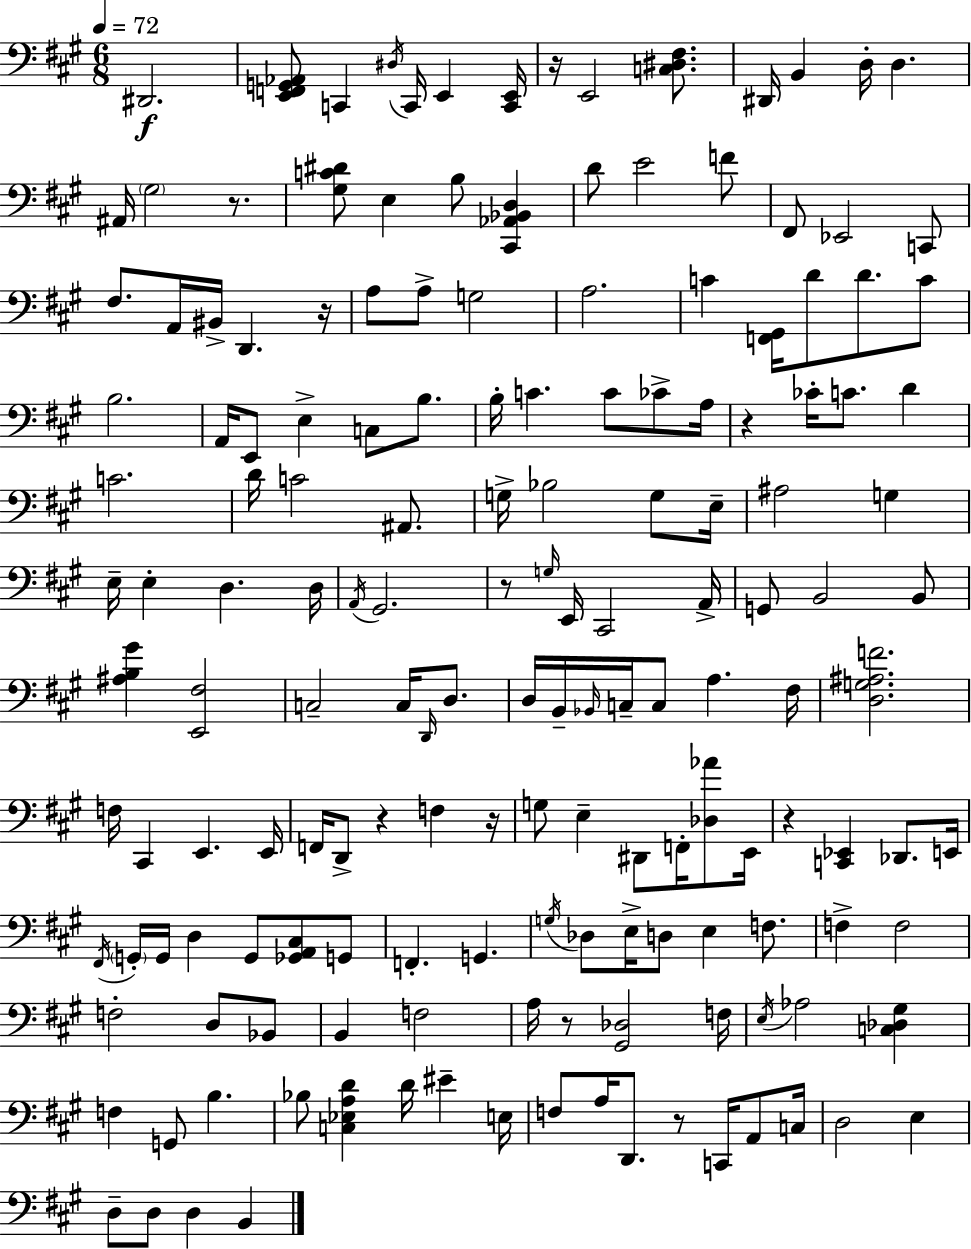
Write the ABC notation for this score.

X:1
T:
M:6/8
L:1/8
Q:1/4=72
K:A clef=bass
!f!^D,,6 | [E,,=F,,=G,,_A,,] =C,,2 {/^D,/2} =C,,/2 E,,2 [=C,,E,,]/2 | z/2 E,,4 [=C,^D,F,]3/2 | ^D,,/2 B,,2 .=D,/2 =D,3 |
^A,,/2 G,4 z3/2 | [G,=C^D] E,2 B, [^C,,_A,,_B,,=D,]2 | D E4 =F | F,, _E,,4 =C,, |
F,3/2 A,,/2 !accent!^B,,/2 D,,3 z/2 | A, !accent!A, =G,4 | A,6 | =C2 [=F,,G,,]/2 D D3/2 =C |
B,6 | A,,/2 E,, !accent!E,2 =C, B,3/2 | .B,/2 =C3 =C !accent!_C A,/2 | z2 ._C/2 =C3/2 D2 |
=C6 | D/2 =C4 ^A,,3/2 | !accent!=G,/2 _B,4 =G, !tenuto!E,/2 | ^A,4 =G,2 |
!tenuto!E,/2 .E,2 D,3 D,/2 | {/A,,/2} G,,6 | z {=G,/2} E,,/2 C,,4 !accent!A,,/2 | =G,, B,,4 B,, |
[^A,B,G]2 [E,,F,]4 | !tenuto!=C,4 =C,/2 {D,,/2} D,3/2 | D,/2 !tenuto!B,,/2 {_B,,/2} !tenuto!=C,/2 =C, A,3 F,/2 | [D,=G,^A,=F]6 |
=F,/2 C,,2 E,,3 E,,/2 | =F,,/2 !accent!D,, z2 =F,2 z/2 | =G, !tenuto!E,2 ^D,, .=F,,/2 [_D,_A] E,,/2 | z2 [=C,,_E,,]2 _D,,3/2 =E,,/2 |
{/F,,/2} .=G,,/2 =G,,/2 D,2 =G,, [_G,,A,,C,] =G,, | .=F,,3 =G,,3 | {/=G,/2} _D, !accent!E,/2 =D, E,2 =F,3/2 | !accent!=F,2 =F,4 |
.=F,4 D, _B,, | B,,2 =F,4 | A,/2 z [G,,_D,]4 =F,/2 | {/E,/2} _A,4 [=C,_D,G,]2 |
=F,2 =G,, B,3 | _B, [=C,_E,A,D]2 D/2 !tenuto!^E2 =E,/2 | =F, A,/2 D,,3/2 z =C,,/2 A,, =C,/2 | D,4 E,2 |
!tenuto!D, D, D,2 B,,2 |]